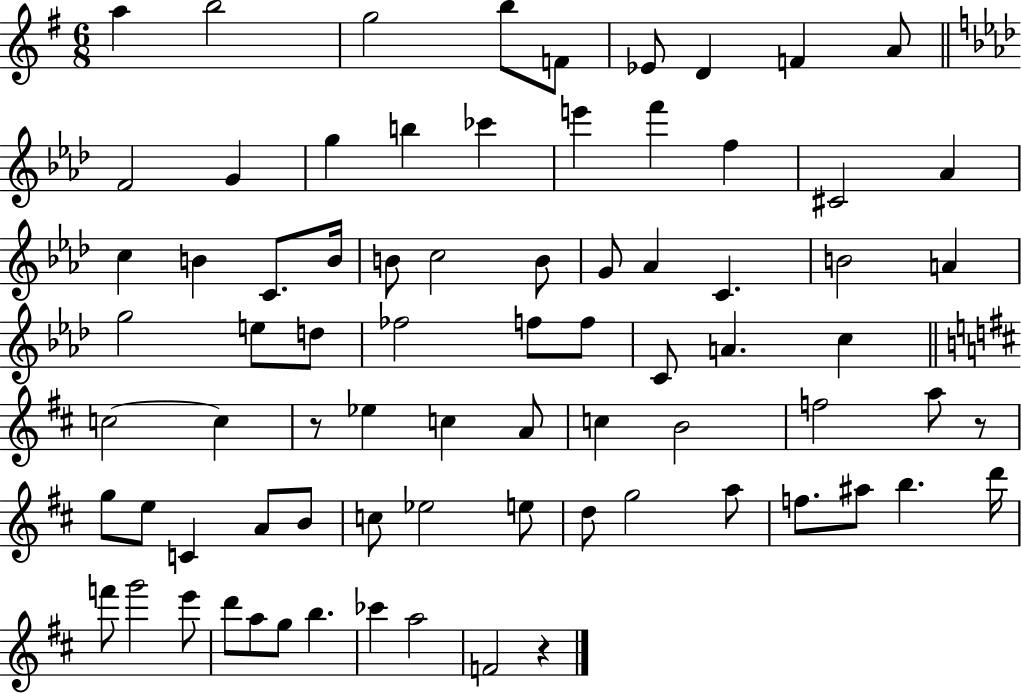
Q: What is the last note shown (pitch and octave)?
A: F4